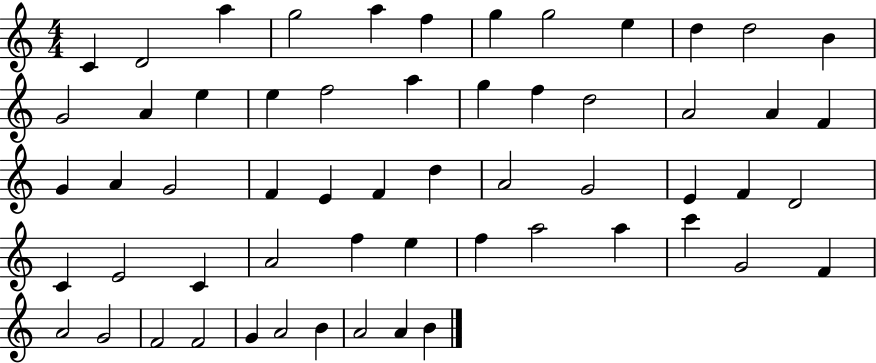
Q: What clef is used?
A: treble